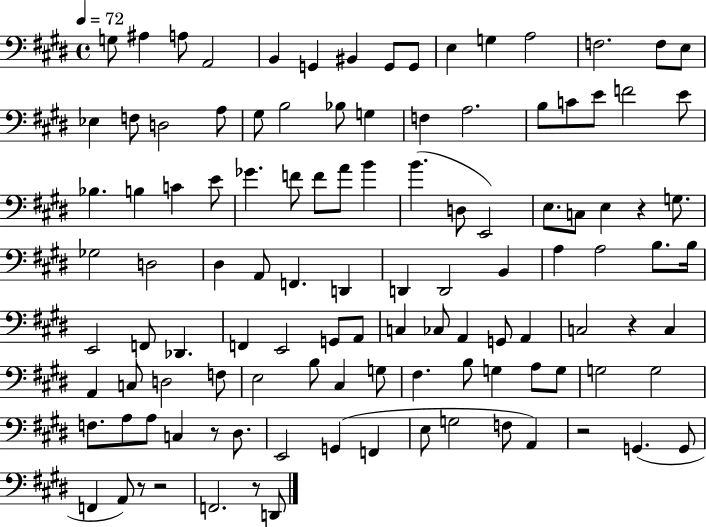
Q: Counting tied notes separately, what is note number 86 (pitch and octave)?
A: G3